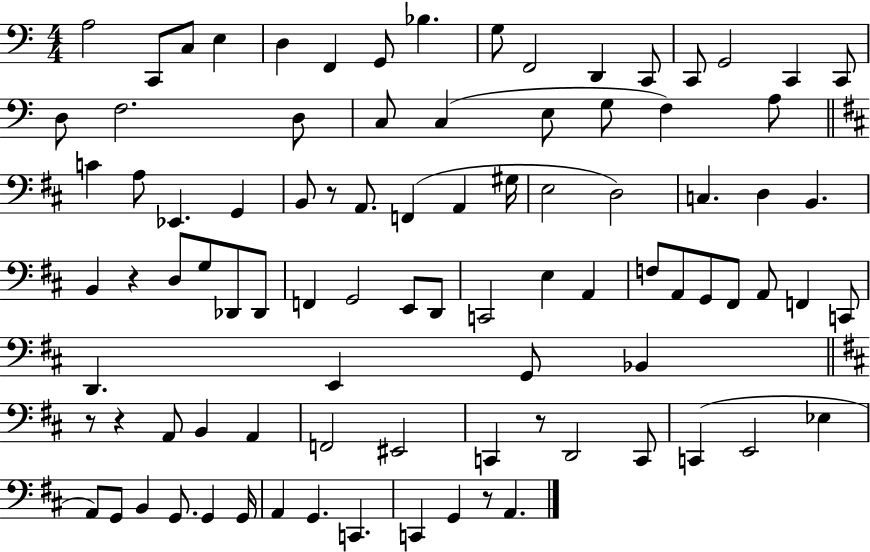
{
  \clef bass
  \numericTimeSignature
  \time 4/4
  \key c \major
  a2 c,8 c8 e4 | d4 f,4 g,8 bes4. | g8 f,2 d,4 c,8 | c,8 g,2 c,4 c,8 | \break d8 f2. d8 | c8 c4( e8 g8 f4) a8 | \bar "||" \break \key d \major c'4 a8 ees,4. g,4 | b,8 r8 a,8. f,4( a,4 gis16 | e2 d2) | c4. d4 b,4. | \break b,4 r4 d8 g8 des,8 des,8 | f,4 g,2 e,8 d,8 | c,2 e4 a,4 | f8 a,8 g,8 fis,8 a,8 f,4 c,8 | \break d,4. e,4 g,8 bes,4 | \bar "||" \break \key d \major r8 r4 a,8 b,4 a,4 | f,2 eis,2 | c,4 r8 d,2 c,8 | c,4( e,2 ees4 | \break a,8) g,8 b,4 g,8. g,4 g,16 | a,4 g,4. c,4. | c,4 g,4 r8 a,4. | \bar "|."
}